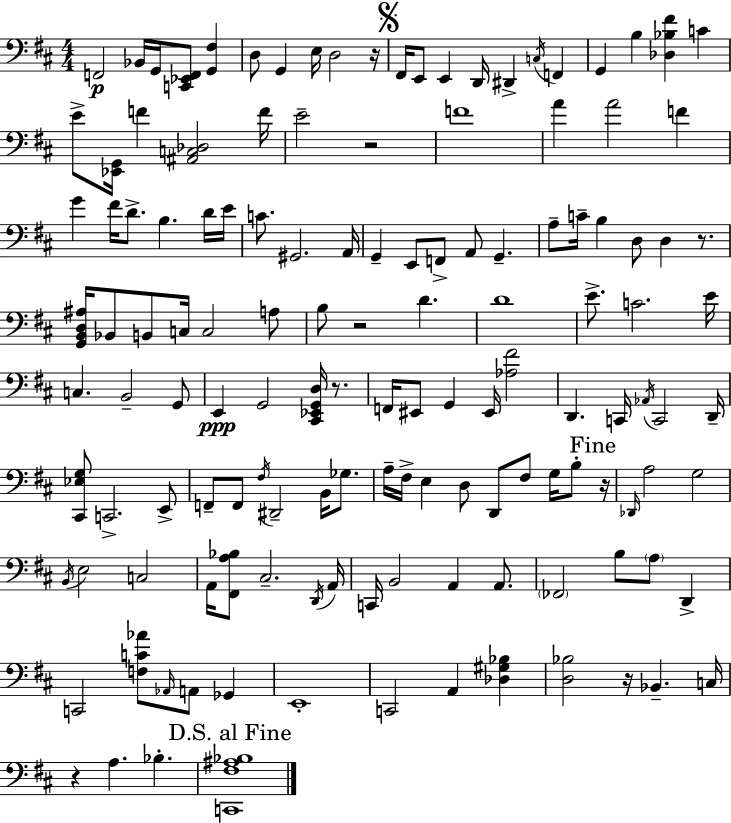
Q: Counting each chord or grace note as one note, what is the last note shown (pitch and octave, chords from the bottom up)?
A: [C2,F#3,A#3,Bb3]